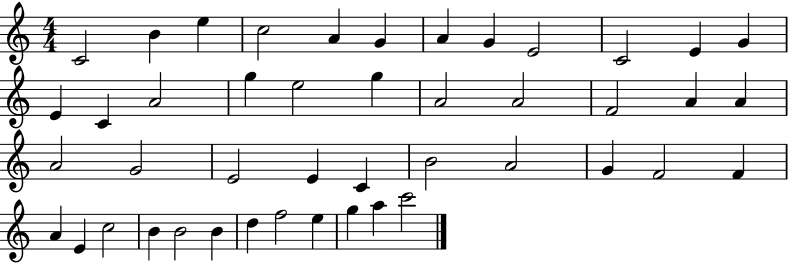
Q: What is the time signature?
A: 4/4